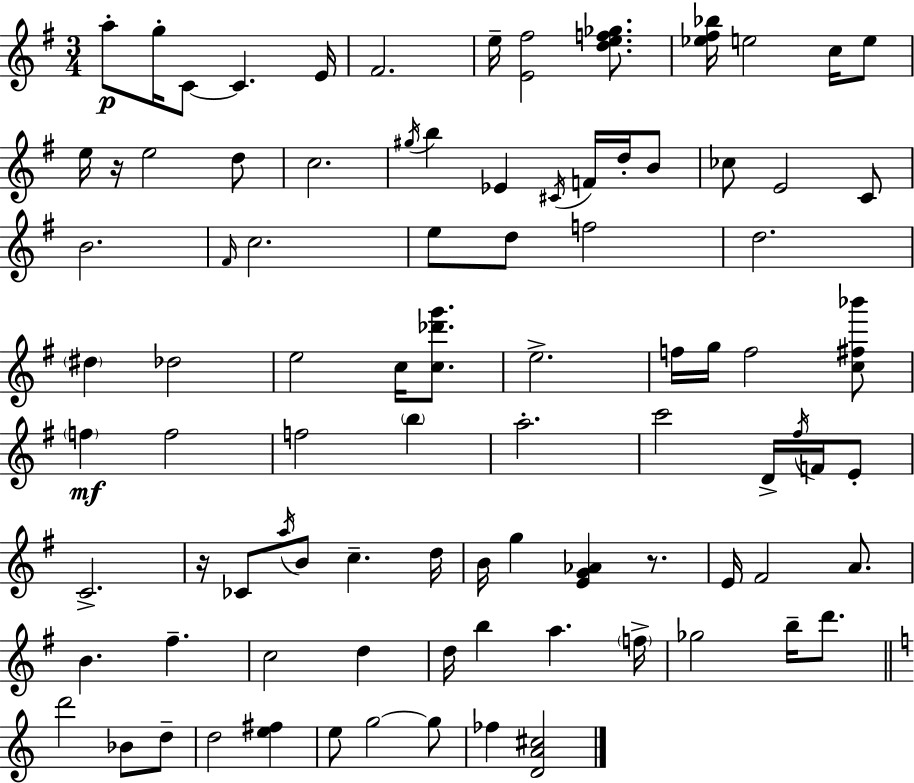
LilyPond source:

{
  \clef treble
  \numericTimeSignature
  \time 3/4
  \key e \minor
  a''8-.\p g''16-. c'8~ c'4. e'16 | fis'2. | e''16-- <e' fis''>2 <d'' e'' f'' ges''>8. | <ees'' fis'' bes''>16 e''2 c''16 e''8 | \break e''16 r16 e''2 d''8 | c''2. | \acciaccatura { gis''16 } b''4 ees'4 \acciaccatura { cis'16 } f'16 d''16-. b'8 | ces''8 e'2 c'8 | \break b'2. | \grace { fis'16 } c''2. | e''8 d''8 f''2 | d''2. | \break \parenthesize dis''4 des''2 | e''2 c''16 <c'' des''' g'''>8. | e''2.-> | f''16 g''16 f''2 <c'' fis'' bes'''>8 | \break \parenthesize f''4\mf f''2 | f''2 \parenthesize b''4 | a''2.-. | c'''2 d'16-> \acciaccatura { fis''16 } f'16 e'8-. | \break c'2.-> | r16 ces'8 \acciaccatura { a''16 } b'8 c''4.-- d''16 | b'16 g''4 <e' g' aes'>4 r8. | e'16 fis'2 a'8. | \break b'4. fis''4.-- | c''2 d''4 | d''16 b''4 a''4. \parenthesize f''16-> | ges''2 b''16-- d'''8. | \break \bar "||" \break \key c \major d'''2 bes'8 d''8-- | d''2 <e'' fis''>4 | e''8 g''2~ g''8 | fes''4 <d' a' cis''>2 | \break \bar "|."
}